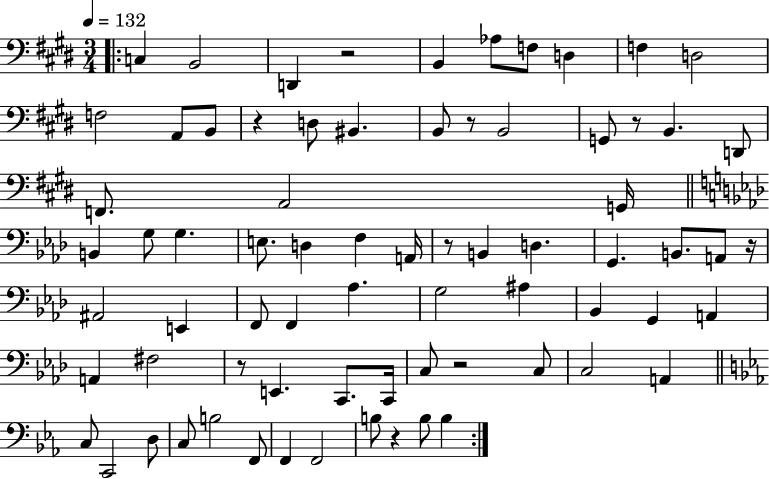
{
  \clef bass
  \numericTimeSignature
  \time 3/4
  \key e \major
  \tempo 4 = 132
  \repeat volta 2 { \bar ".|:" c4 b,2 | d,4 r2 | b,4 aes8 f8 d4 | f4 d2 | \break f2 a,8 b,8 | r4 d8 bis,4. | b,8 r8 b,2 | g,8 r8 b,4. d,8 | \break f,8. a,2 g,16 | \bar "||" \break \key aes \major b,4 g8 g4. | e8. d4 f4 a,16 | r8 b,4 d4. | g,4. b,8. a,8 r16 | \break ais,2 e,4 | f,8 f,4 aes4. | g2 ais4 | bes,4 g,4 a,4 | \break a,4 fis2 | r8 e,4. c,8. c,16 | c8 r2 c8 | c2 a,4 | \break \bar "||" \break \key ees \major c8 c,2 d8 | c8 b2 f,8 | f,4 f,2 | b8 r4 b8 b4 | \break }
}